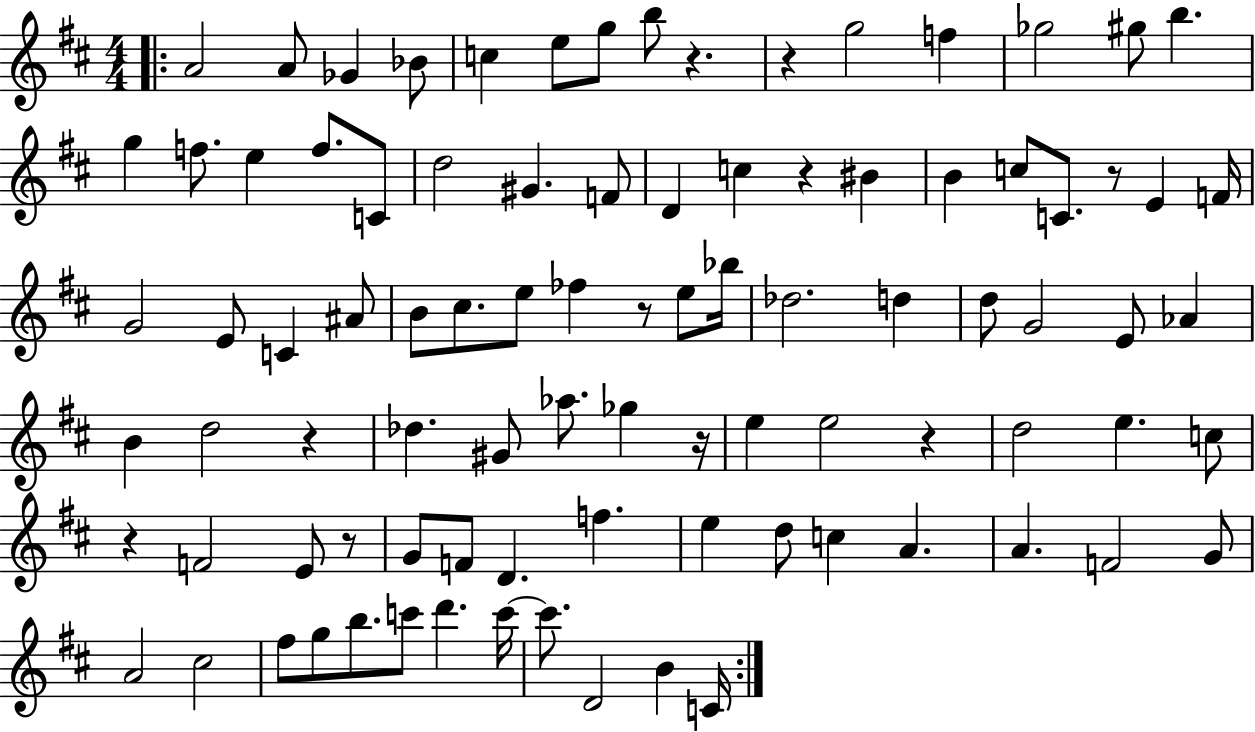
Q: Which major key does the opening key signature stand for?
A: D major